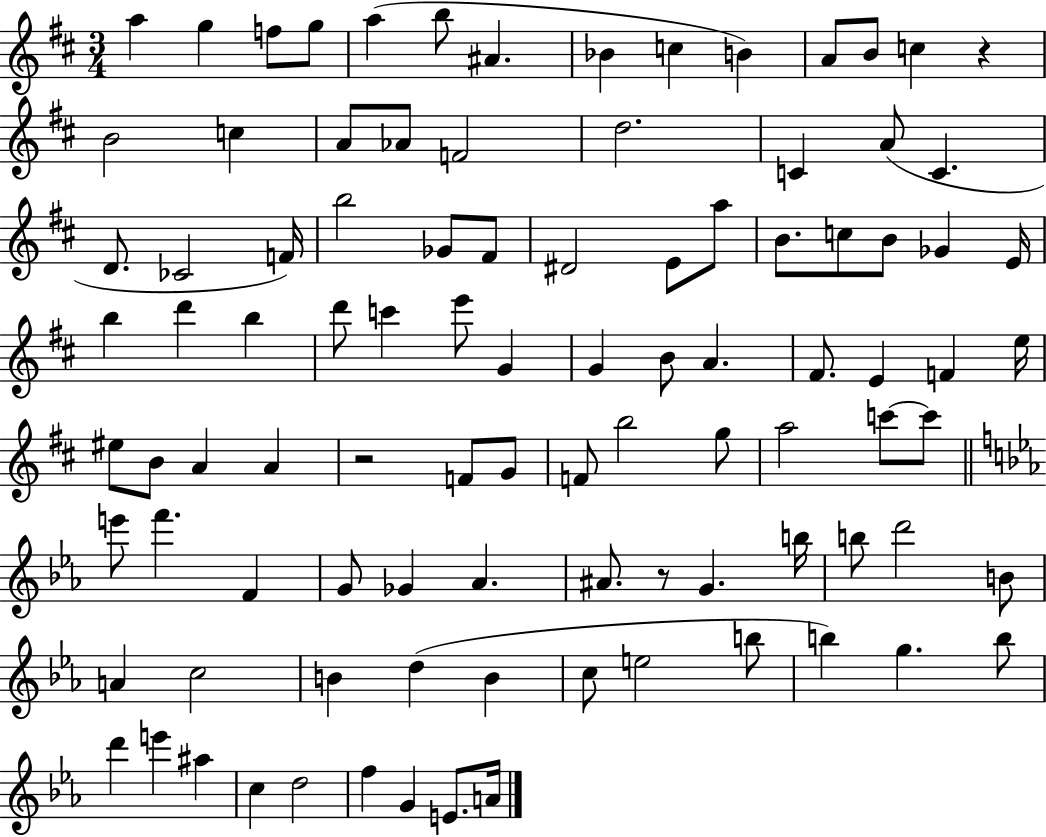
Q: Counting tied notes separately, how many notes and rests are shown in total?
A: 97